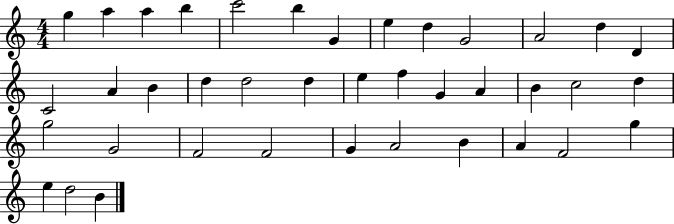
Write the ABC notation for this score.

X:1
T:
M:4/4
L:1/8
K:C
g2 a2 a2 b2 | c'4 b2 G2 | e2 d2 G4 | A4 d2 D2 |
C4 A2 B2 | d2 d4 d2 | e2 f2 G2 A2 | B2 c4 d2 |
g4 G4 | F4 F4 | G2 A4 B2 | A2 F4 g2 |
e2 d4 B2 |]